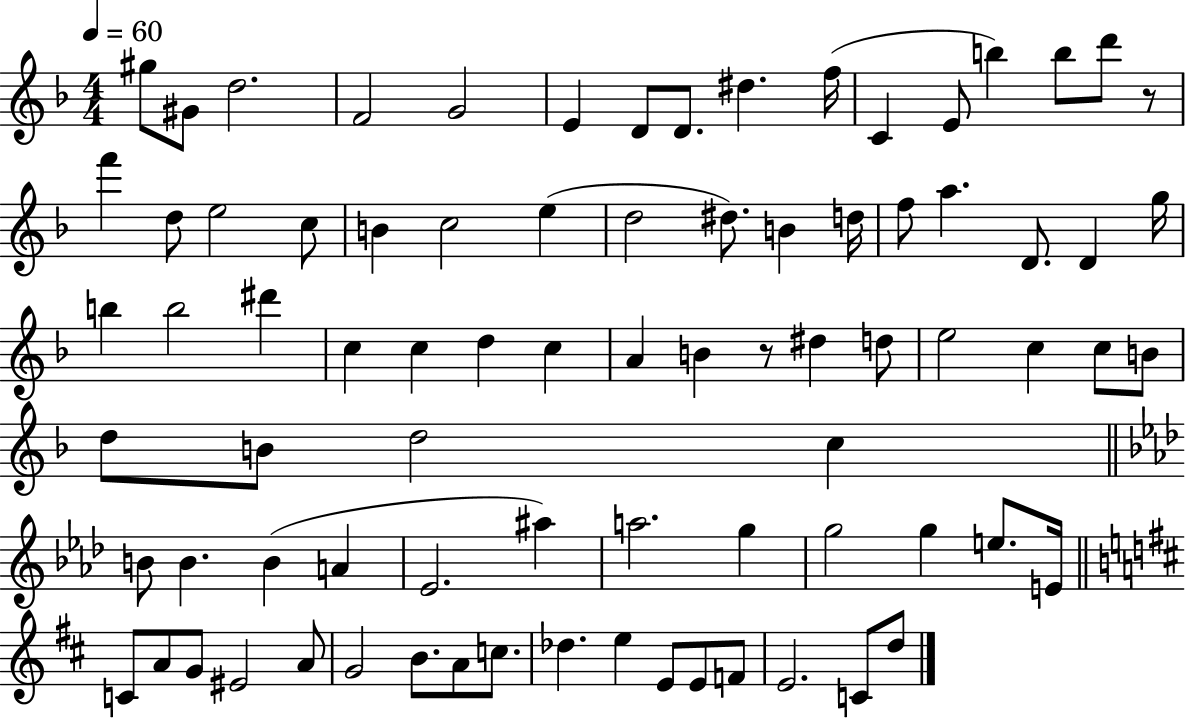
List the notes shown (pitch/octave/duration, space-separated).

G#5/e G#4/e D5/h. F4/h G4/h E4/q D4/e D4/e. D#5/q. F5/s C4/q E4/e B5/q B5/e D6/e R/e F6/q D5/e E5/h C5/e B4/q C5/h E5/q D5/h D#5/e. B4/q D5/s F5/e A5/q. D4/e. D4/q G5/s B5/q B5/h D#6/q C5/q C5/q D5/q C5/q A4/q B4/q R/e D#5/q D5/e E5/h C5/q C5/e B4/e D5/e B4/e D5/h C5/q B4/e B4/q. B4/q A4/q Eb4/h. A#5/q A5/h. G5/q G5/h G5/q E5/e. E4/s C4/e A4/e G4/e E#4/h A4/e G4/h B4/e. A4/e C5/e. Db5/q. E5/q E4/e E4/e F4/e E4/h. C4/e D5/e